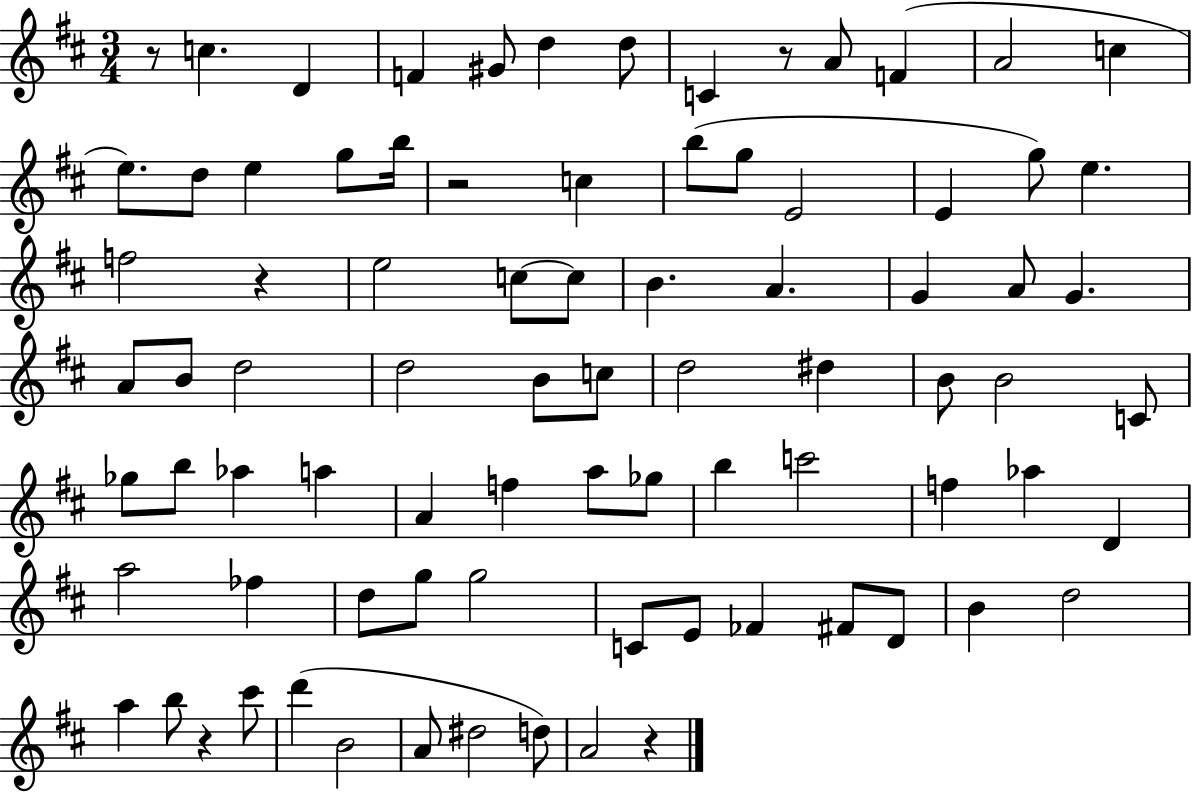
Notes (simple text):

R/e C5/q. D4/q F4/q G#4/e D5/q D5/e C4/q R/e A4/e F4/q A4/h C5/q E5/e. D5/e E5/q G5/e B5/s R/h C5/q B5/e G5/e E4/h E4/q G5/e E5/q. F5/h R/q E5/h C5/e C5/e B4/q. A4/q. G4/q A4/e G4/q. A4/e B4/e D5/h D5/h B4/e C5/e D5/h D#5/q B4/e B4/h C4/e Gb5/e B5/e Ab5/q A5/q A4/q F5/q A5/e Gb5/e B5/q C6/h F5/q Ab5/q D4/q A5/h Fb5/q D5/e G5/e G5/h C4/e E4/e Fb4/q F#4/e D4/e B4/q D5/h A5/q B5/e R/q C#6/e D6/q B4/h A4/e D#5/h D5/e A4/h R/q